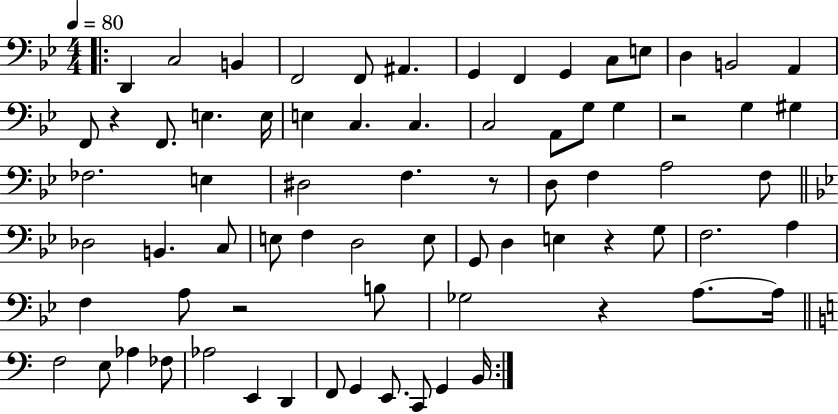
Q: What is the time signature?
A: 4/4